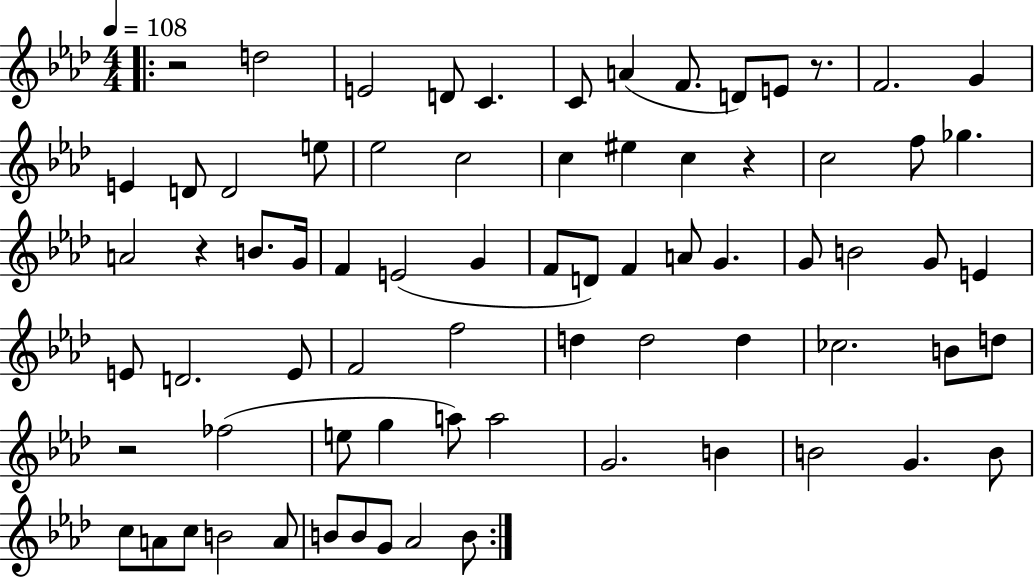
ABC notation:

X:1
T:
M:4/4
L:1/8
Q:1/4=108
K:Ab
|: z4 =d4 | =E4 =D C3 | C (=A2 F3/2 =D) =E z3/2 | F6 G2 |
=E2 =D =D4 =e | e4 c4 | c2 ^e2 c2 z2 | c4 f _g3 |
=A4 z2 =B3/2 G/2 | F2 (=E4 G2 | F =D) F2 =A G3 | G =B4 G =E2 |
=E =D6 =E | F4 f4 | =d2 =d4 =d2 | _c6 =B =d |
z4 (_f4 | =e g2 =a) =a4 | G6 =B2 | =B4 G3 =B |
c =A c =B4 =A | =B =B G A4 =B :|